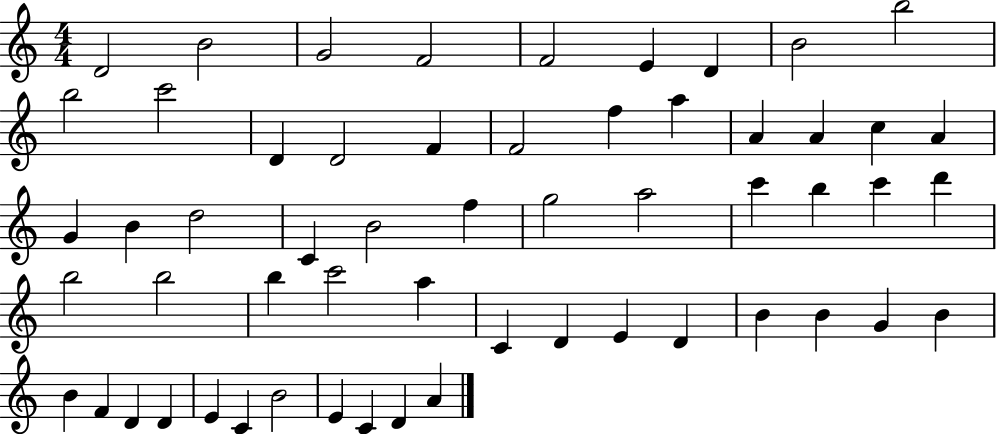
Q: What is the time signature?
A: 4/4